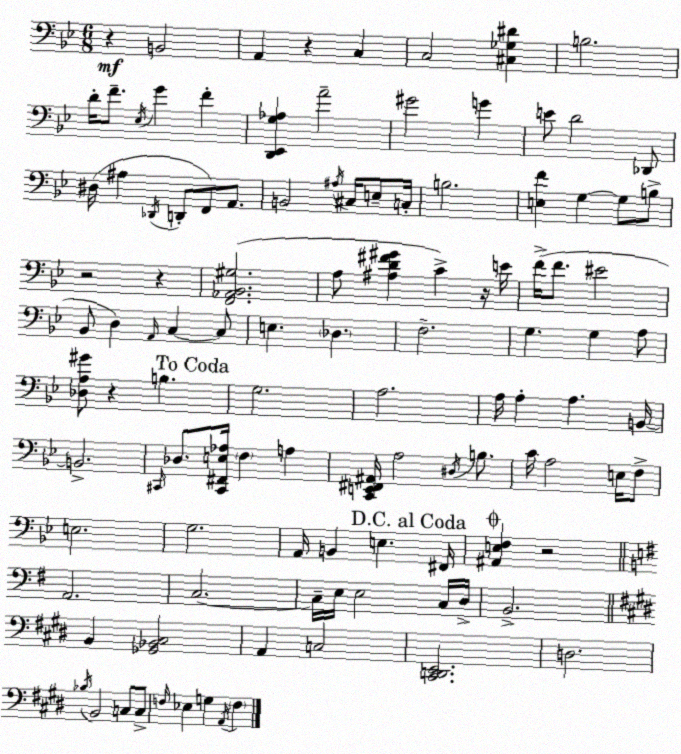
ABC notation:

X:1
T:
M:6/8
L:1/8
K:Bb clef=bass
!mf!z2 =B,,4 | A,,2 z2 C,2 | C,4 [^C,_G,^D]2 | =B,6 |
.D/2 !tenuto!F3/2 {/E,/2} G2 .F2 | [D,,E,,G,_A,]2 !tenuto!=A4 | ^G4 =G2 | =E D4 _D,, |
(^D,/2 ^A,2 {/_D,,/2} .=D,, F,,) =A,,3/2 | =B,,4 {/^A,/2} ^C,/2 !tenuto!=E, .=C,/2 | =B,6 | [=E,F]2 G,2- G, !accent!=B, |
z4 z2 | ([F,,_A,,B,,^G,]6 | A, [^A,D^F^G]2 !accent!C2) z/2 =E/2 | (!accent!F/2 F3/2 ^E4 |
B,, D,2) {A,,/2} C,2- C, | =E,3 _D,3 | !tenuto!F,6 | G,3 G,2 A, |
[_D,A,^G] z2 =B,3 "^To Coda"| G,6 | A,6 | A,/2 .A,2 A,3 =B,,/2- |
!accent!=B,,6 | {^C,,/2} _D,3/2 [^C,,^F,,=E,_A,]/2 =F,2 =A,2 | [C,,=E,,^F,,^A,,]/2 =A,4 {/^D,/2} =B,3/2 | C/2 A,4 =E,/2 !accent!F, |
=E,6 | G,6 | A,,/2 =B,,2 =E,3 ^F,,/2 "^D.C. al Coda"| !coda![^A,,=E,F,]2 z4 ||
K:G clef=bass
A,,6 | C,6- | !tenuto!C,/2 E,/2 E,4 C,/2 !accent!D,/2 | !accent!B,,6 ||
K:E clef=bass
B,,2 [_G,,_B,,C,]4 | A,,2 =C,4 | [C,,=D,,E,,]6 | =D,6 |
{/_B,/2} =B,,4 =C, !accent!=C, | {=F,/2} _E,2 =G,2 {/A,,/2} =F,2 |]